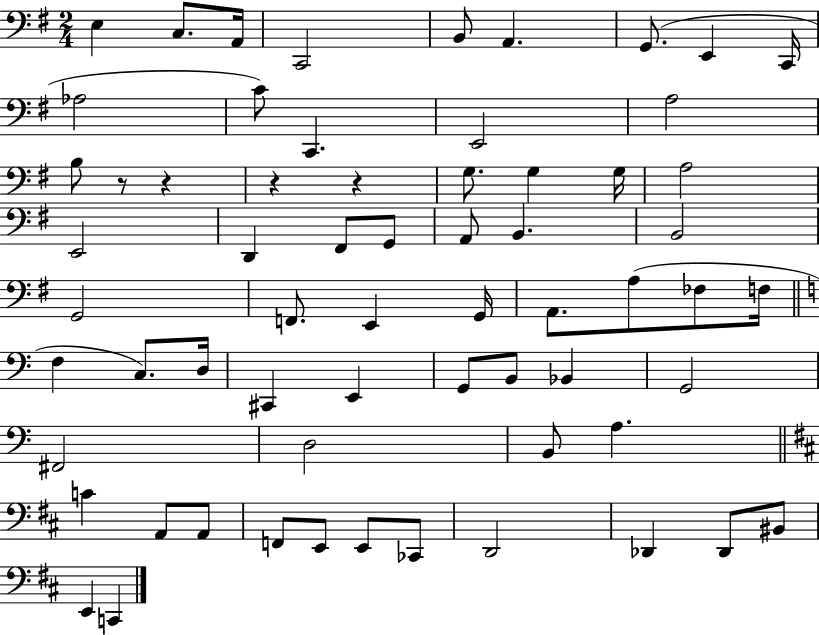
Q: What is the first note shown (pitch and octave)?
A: E3